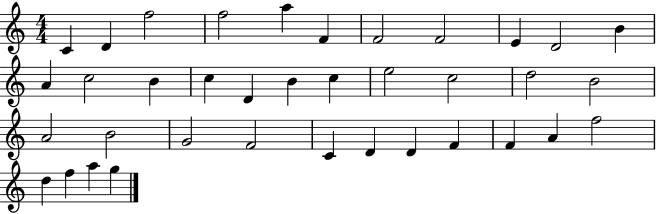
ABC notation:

X:1
T:
M:4/4
L:1/8
K:C
C2 D2 f4 | f4 a2 F2 | F4 F4 | E2 D4 B2 |
A2 c4 B2 | c2 D2 B2 c2 | e4 c4 | d4 B4 |
A4 B4 | G4 F4 | C2 D2 D2 F2 | F2 A2 f4 |
d2 f2 a2 g2 |]